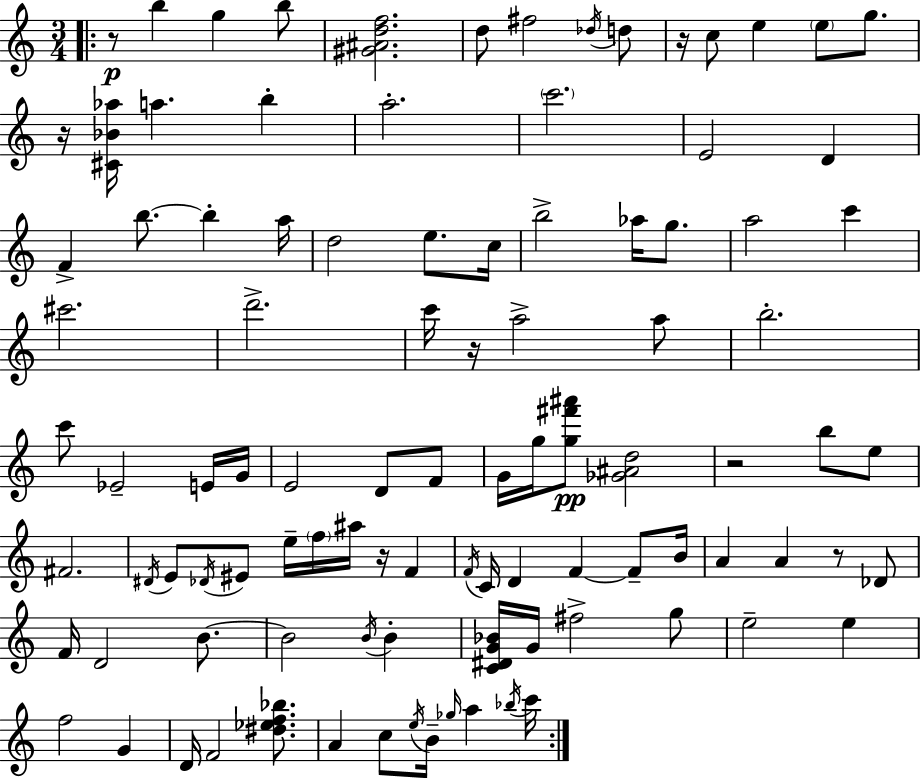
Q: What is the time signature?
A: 3/4